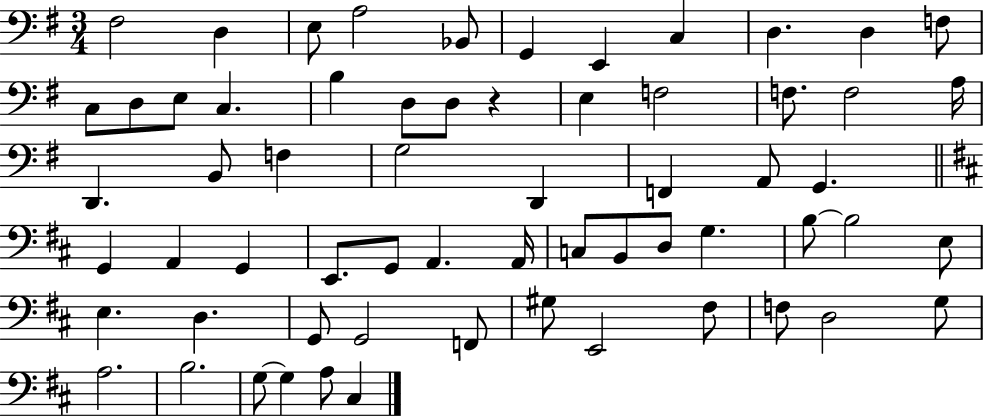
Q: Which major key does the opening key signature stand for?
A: G major